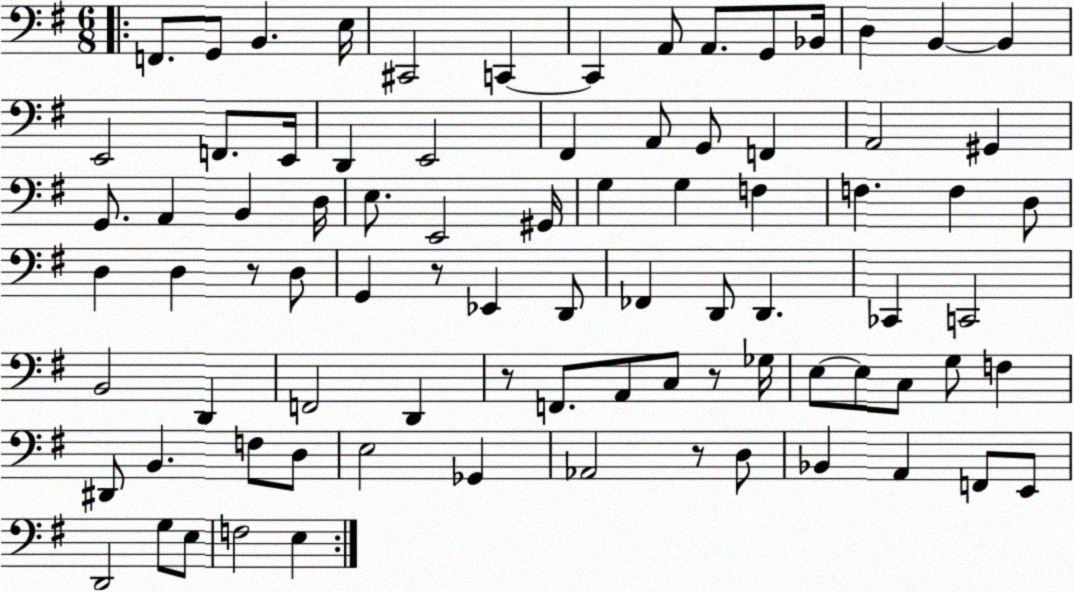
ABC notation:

X:1
T:
M:6/8
L:1/8
K:G clef=bass
|: =F,,3/2 G,, B,,3 E,/2 | ^C,,4 =C,,2- | C,,2 A,, A,,3/2 G,, _B,,/2 | D,2 B,,2- B,,2 |
E,,4 =F,,3/2 E,,/2 | D,,2 E,,4 | F,,2 A,, G,, =F,,2 | A,,4 ^G,,2 |
G,,3/2 A,,2 B,,2 D,/2 | E,3/2 E,,4 ^G,,/2 | G,2 G,2 =F,2 | =F,3 =F,2 D, |
D,2 D,2 z D, | G,,2 z _E,,2 D,, | _F,,2 D,, D,,3 | _C,,2 =C,,4 |
B,,4 D,,2 | =F,,4 D,,2 | z =F,,3/2 A,, C, z _G,/2 | E,- E, C, G, =F,2 |
^D,, B,,3 =F, =D, | E,4 _G,,2 | _A,,4 z D, | _B,,2 A,,2 =F,, E,, |
D,,4 G, E, | =F,4 E,2 :|